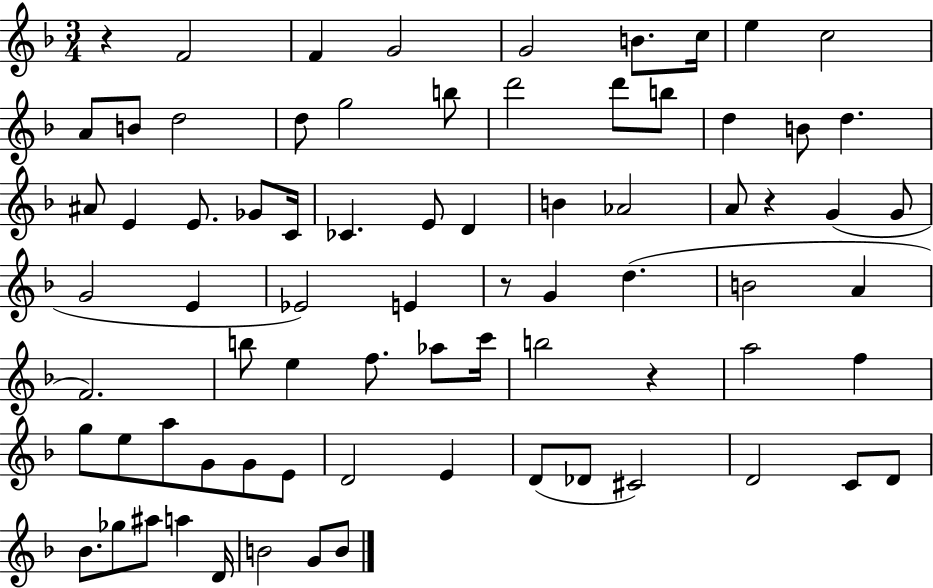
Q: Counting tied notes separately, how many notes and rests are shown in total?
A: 76